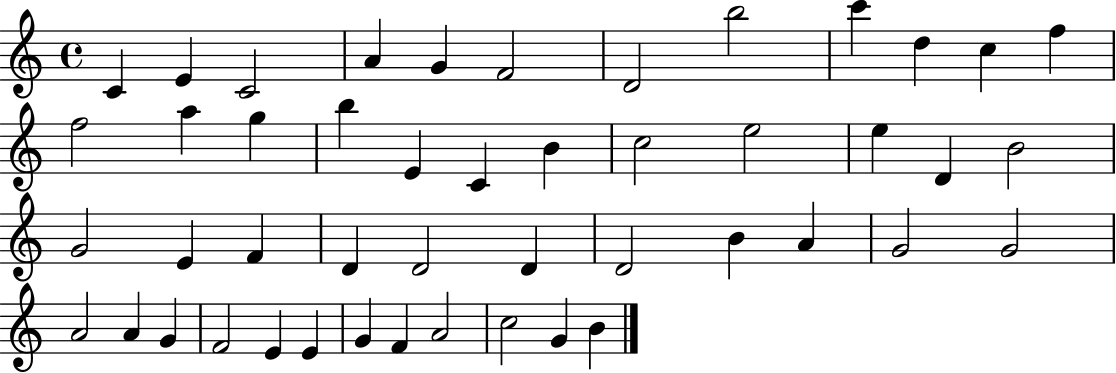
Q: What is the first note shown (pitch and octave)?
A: C4